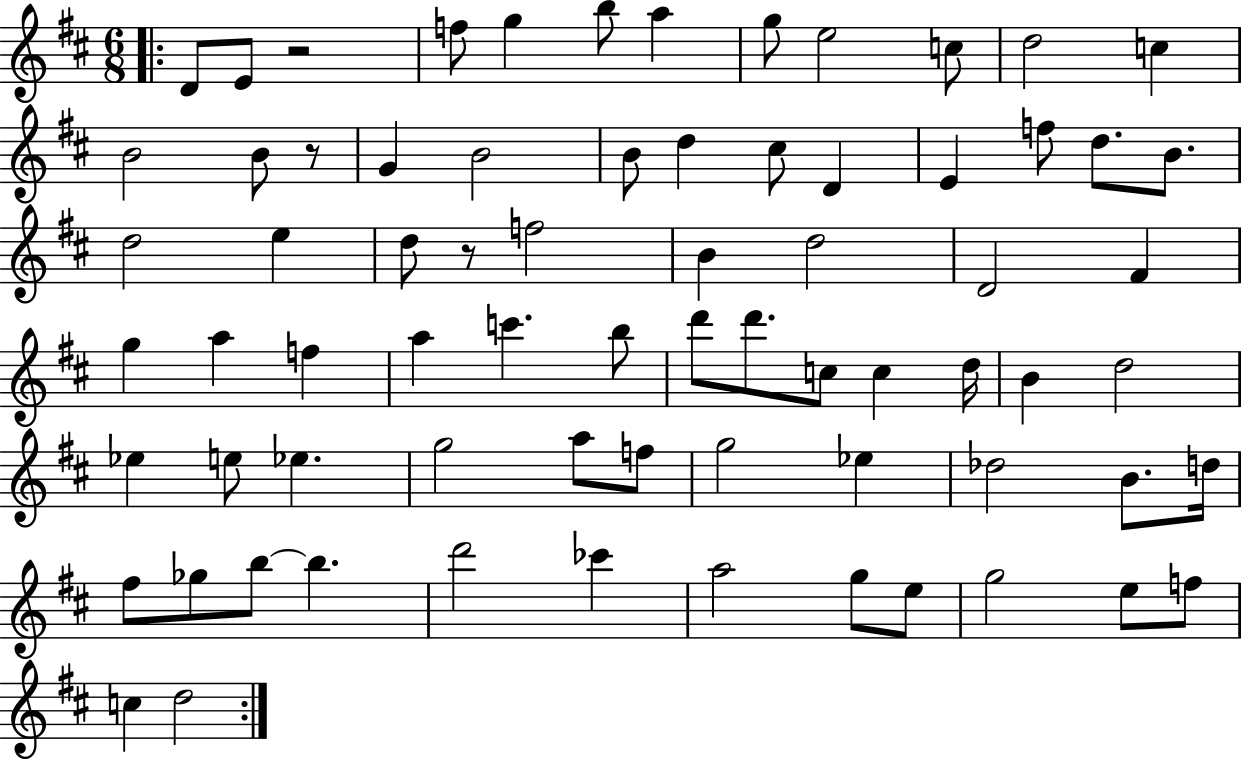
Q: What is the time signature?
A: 6/8